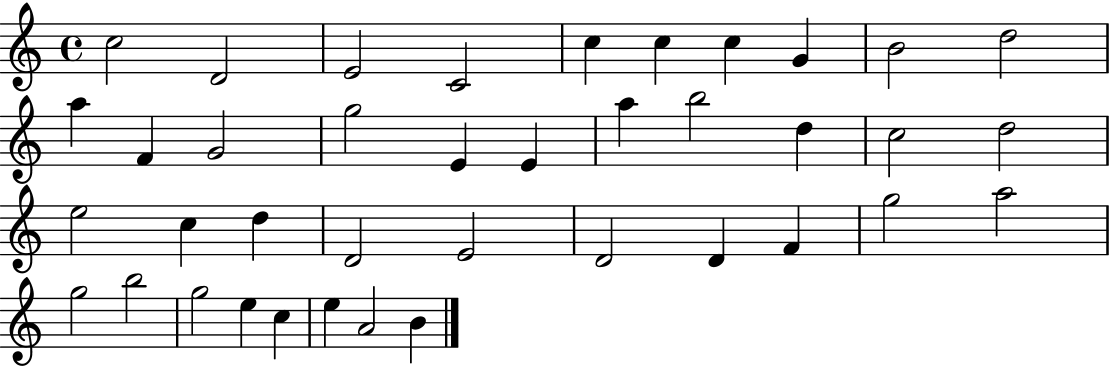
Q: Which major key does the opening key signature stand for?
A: C major